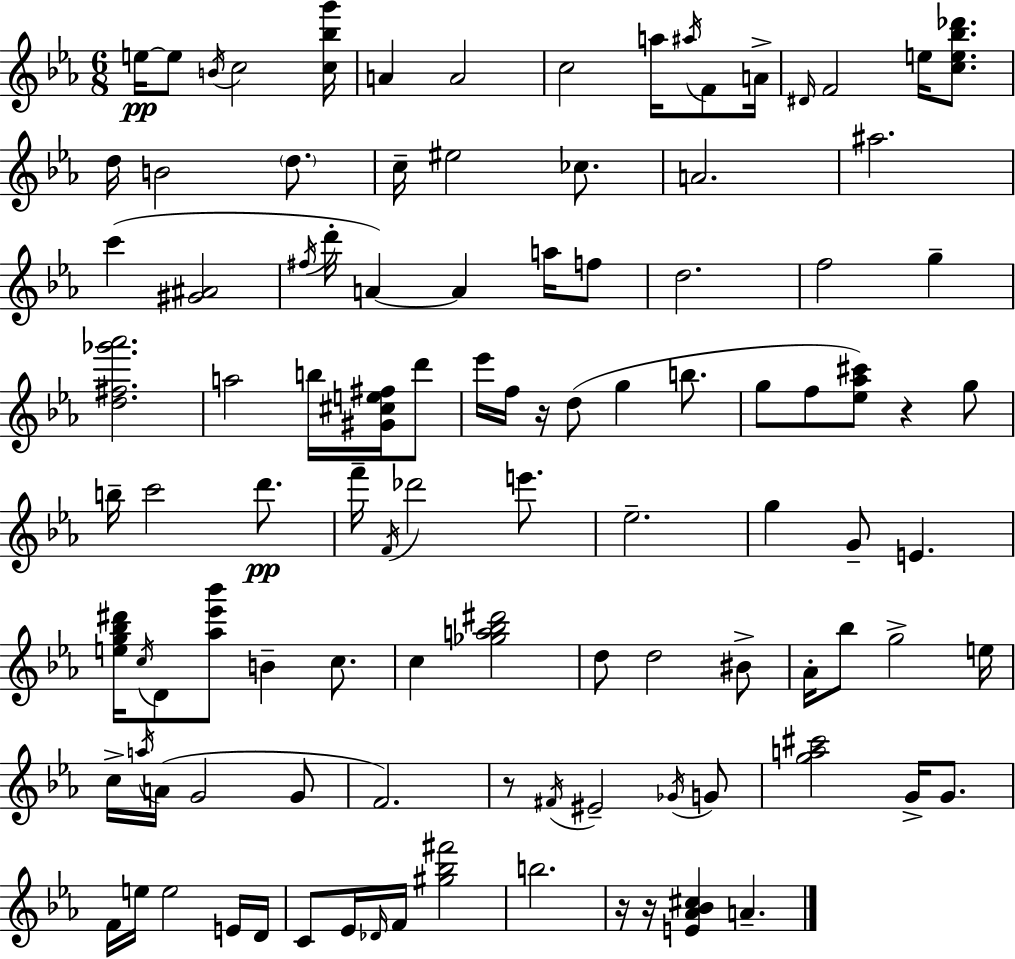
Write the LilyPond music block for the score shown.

{
  \clef treble
  \numericTimeSignature
  \time 6/8
  \key c \minor
  e''16~\pp e''8 \acciaccatura { b'16 } c''2 <c'' bes'' g'''>16 | a'4 a'2 | c''2 a''16 \acciaccatura { ais''16 } f'8 a'16-> | \grace { dis'16 } f'2 e''16 <c'' e'' bes'' des'''>8. | \break d''16 b'2 \parenthesize d''8. | c''16-- eis''2 ces''8. | a'2. | ais''2. | \break c'''4( <gis' ais'>2 | \acciaccatura { fis''16 } d'''16-. a'4~) a'4 a''16 f''8 | d''2. | f''2 g''4-- | \break <d'' fis'' ges''' aes'''>2. | a''2 b''16 <gis' cis'' e'' fis''>16 d'''8 | ees'''16 f''16 r16 d''8( g''4 b''8. | g''8 f''8 <ees'' aes'' cis'''>8) r4 g''8 | \break b''16-- c'''2 d'''8.\pp | f'''16-- \acciaccatura { f'16 } des'''2 e'''8. | ees''2.-- | g''4 g'8-- e'4. | \break <e'' g'' bes'' dis'''>16 \acciaccatura { c''16 } d'8 <aes'' ees''' bes'''>8 b'4-- c''8. | c''4 <ges'' a'' bes'' dis'''>2 | d''8 d''2 bis'8-> | aes'16-. bes''8 g''2-> e''16 | \break c''16-> \acciaccatura { a''16 }( a'16 g'2 g'8 | f'2.) | r8 \acciaccatura { fis'16 } eis'2-- \acciaccatura { ges'16 } g'8 | <g'' a'' cis'''>2 g'16-> g'8. | \break f'16 e''16 e''2 e'16 d'16 | c'8 ees'16 \grace { des'16 } f'16 <gis'' bes'' fis'''>2 | b''2. | r16 r16 <e' aes' bes' cis''>4 a'4.-- | \break \bar "|."
}